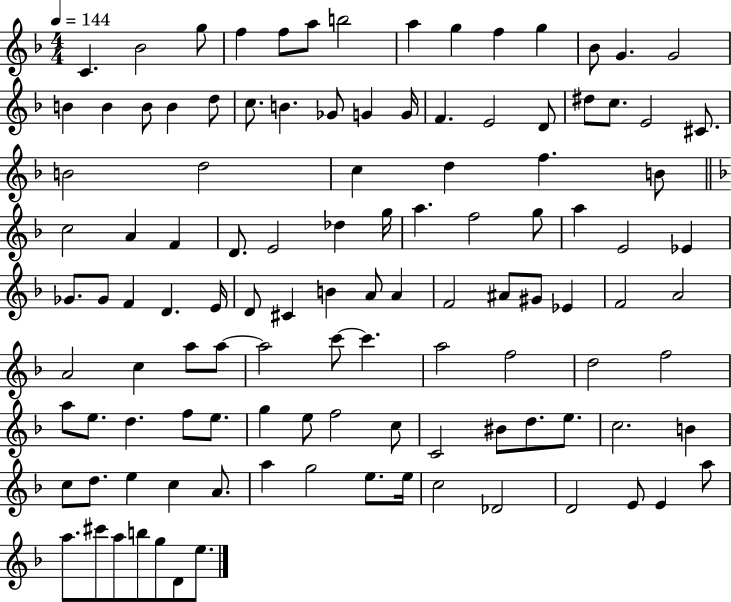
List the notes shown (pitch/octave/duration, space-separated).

C4/q. Bb4/h G5/e F5/q F5/e A5/e B5/h A5/q G5/q F5/q G5/q Bb4/e G4/q. G4/h B4/q B4/q B4/e B4/q D5/e C5/e. B4/q. Gb4/e G4/q G4/s F4/q. E4/h D4/e D#5/e C5/e. E4/h C#4/e. B4/h D5/h C5/q D5/q F5/q. B4/e C5/h A4/q F4/q D4/e. E4/h Db5/q G5/s A5/q. F5/h G5/e A5/q E4/h Eb4/q Gb4/e. Gb4/e F4/q D4/q. E4/s D4/e C#4/q B4/q A4/e A4/q F4/h A#4/e G#4/e Eb4/q F4/h A4/h A4/h C5/q A5/e A5/e A5/h C6/e C6/q. A5/h F5/h D5/h F5/h A5/e E5/e. D5/q. F5/e E5/e. G5/q E5/e F5/h C5/e C4/h B#4/e D5/e. E5/e. C5/h. B4/q C5/e D5/e. E5/q C5/q A4/e. A5/q G5/h E5/e. E5/s C5/h Db4/h D4/h E4/e E4/q A5/e A5/e. C#6/e A5/e B5/e G5/e D4/e E5/e.